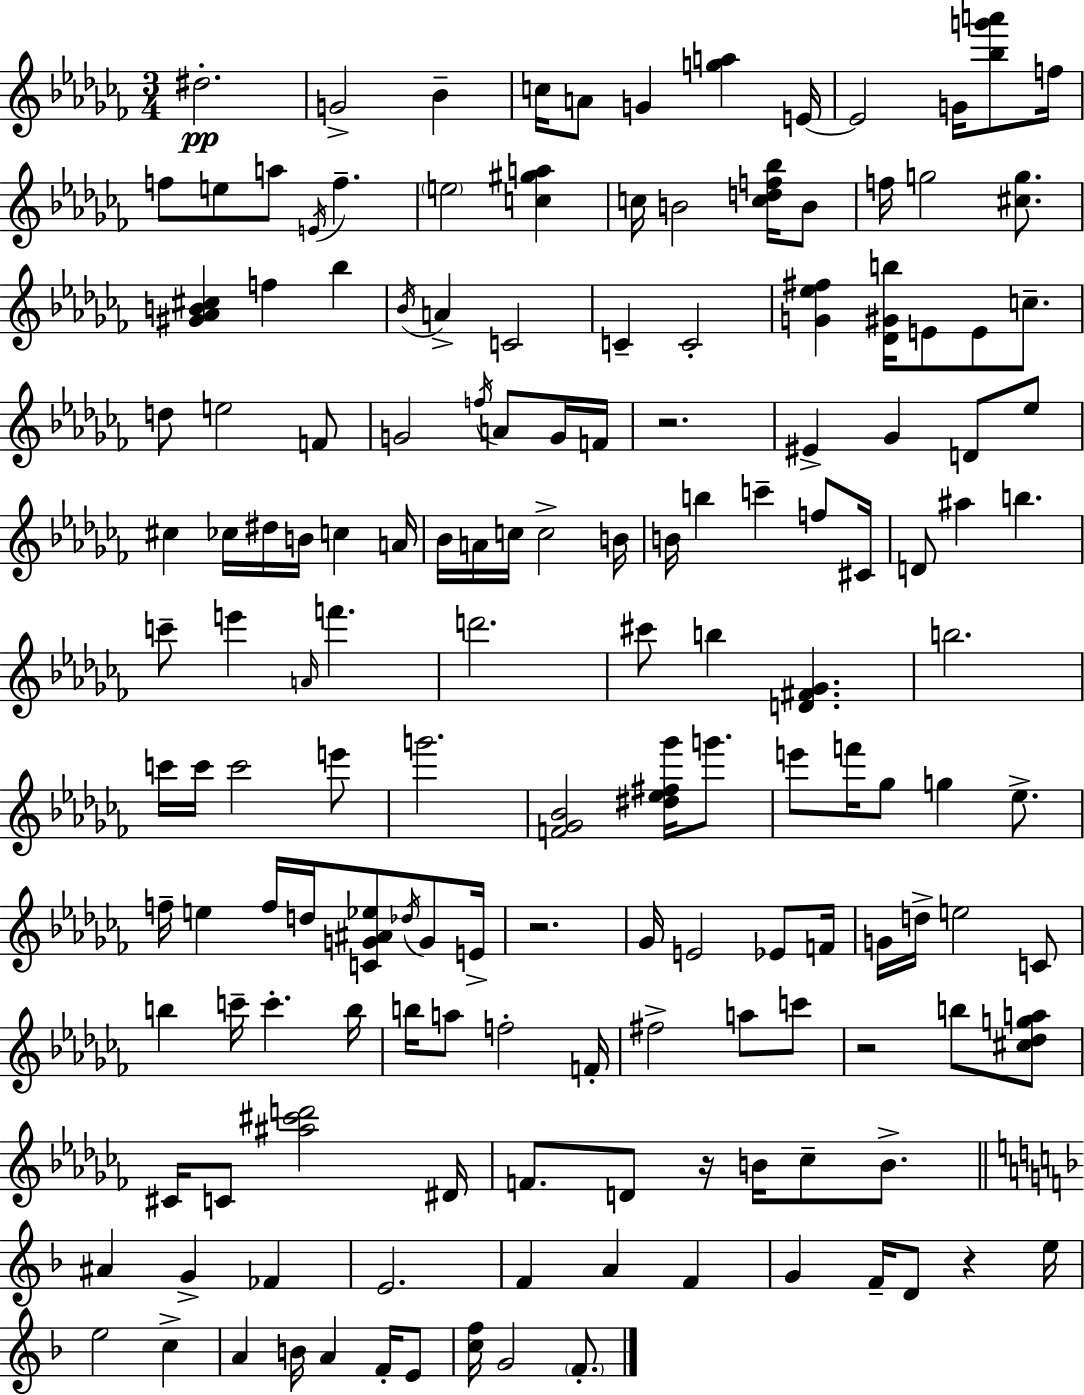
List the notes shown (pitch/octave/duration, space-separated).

D#5/h. G4/h Bb4/q C5/s A4/e G4/q [G5,A5]/q E4/s E4/h G4/s [Bb5,G6,A6]/e F5/s F5/e E5/e A5/e {E4/s} F5/q. E5/h [C5,G#5,A5]/q C5/s B4/h [C5,D5,F5,Bb5]/s B4/e F5/s G5/h [C#5,G5]/e. [G#4,Ab4,B4,C#5]/q F5/q Bb5/q {Bb4/s} A4/q C4/h C4/q C4/h [G4,Eb5,F#5]/q [Db4,G#4,B5]/s E4/e E4/e C5/e. D5/e E5/h F4/e G4/h {F5/s} A4/e G4/s F4/s R/h. E#4/q Gb4/q D4/e Eb5/e C#5/q Cb5/s D#5/s B4/s C5/q A4/s Bb4/s A4/s C5/s C5/h B4/s B4/s B5/q C6/q F5/e C#4/s D4/e A#5/q B5/q. C6/e E6/q {A4/s} F6/q. D6/h. C#6/e B5/q [D4,F#4,Gb4]/q. B5/h. C6/s C6/s C6/h E6/e G6/h. [F4,Gb4,Bb4]/h [D#5,Eb5,F#5,Gb6]/s G6/e. E6/e F6/s Gb5/e G5/q Eb5/e. F5/s E5/q F5/s D5/s [C4,G4,A#4,Eb5]/e {Db5/s} G4/e E4/s R/h. Gb4/s E4/h Eb4/e F4/s G4/s D5/s E5/h C4/e B5/q C6/s C6/q. B5/s B5/s A5/e F5/h F4/s F#5/h A5/e C6/e R/h B5/e [C#5,Db5,G5,A5]/e C#4/s C4/e [A#5,C#6,D6]/h D#4/s F4/e. D4/e R/s B4/s Cb5/e B4/e. A#4/q G4/q Fb4/q E4/h. F4/q A4/q F4/q G4/q F4/s D4/e R/q E5/s E5/h C5/q A4/q B4/s A4/q F4/s E4/e [C5,F5]/s G4/h F4/e.